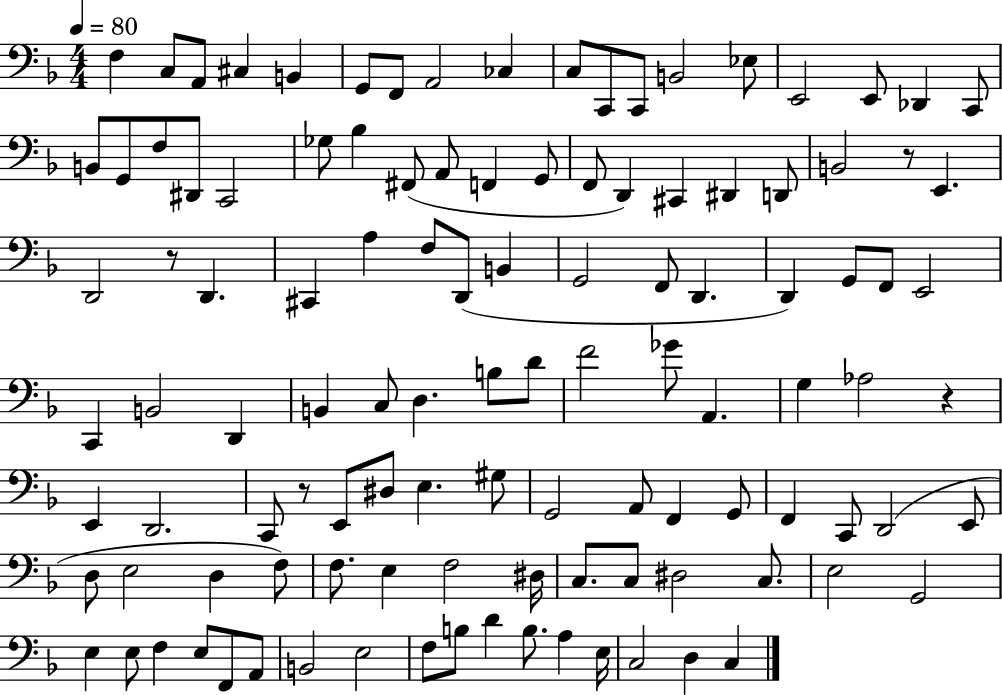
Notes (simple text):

F3/q C3/e A2/e C#3/q B2/q G2/e F2/e A2/h Cb3/q C3/e C2/e C2/e B2/h Eb3/e E2/h E2/e Db2/q C2/e B2/e G2/e F3/e D#2/e C2/h Gb3/e Bb3/q F#2/e A2/e F2/q G2/e F2/e D2/q C#2/q D#2/q D2/e B2/h R/e E2/q. D2/h R/e D2/q. C#2/q A3/q F3/e D2/e B2/q G2/h F2/e D2/q. D2/q G2/e F2/e E2/h C2/q B2/h D2/q B2/q C3/e D3/q. B3/e D4/e F4/h Gb4/e A2/q. G3/q Ab3/h R/q E2/q D2/h. C2/e R/e E2/e D#3/e E3/q. G#3/e G2/h A2/e F2/q G2/e F2/q C2/e D2/h E2/e D3/e E3/h D3/q F3/e F3/e. E3/q F3/h D#3/s C3/e. C3/e D#3/h C3/e. E3/h G2/h E3/q E3/e F3/q E3/e F2/e A2/e B2/h E3/h F3/e B3/e D4/q B3/e. A3/q E3/s C3/h D3/q C3/q